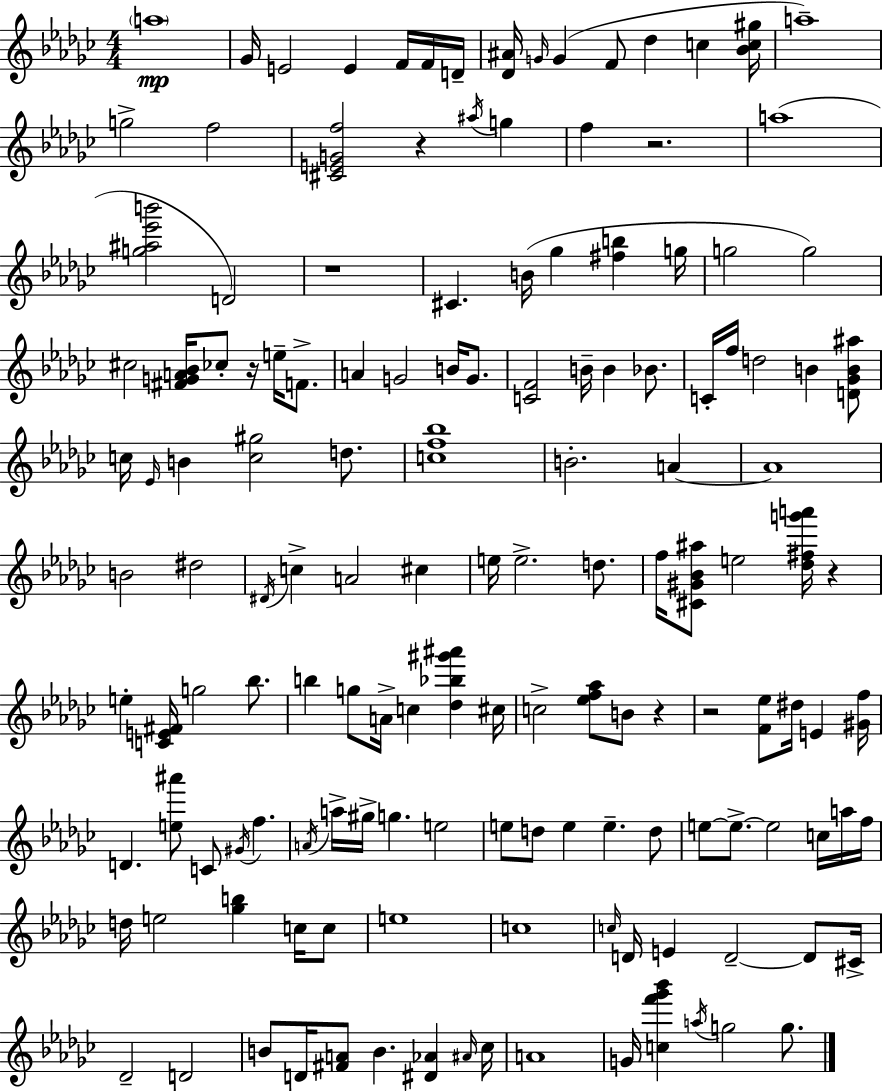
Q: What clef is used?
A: treble